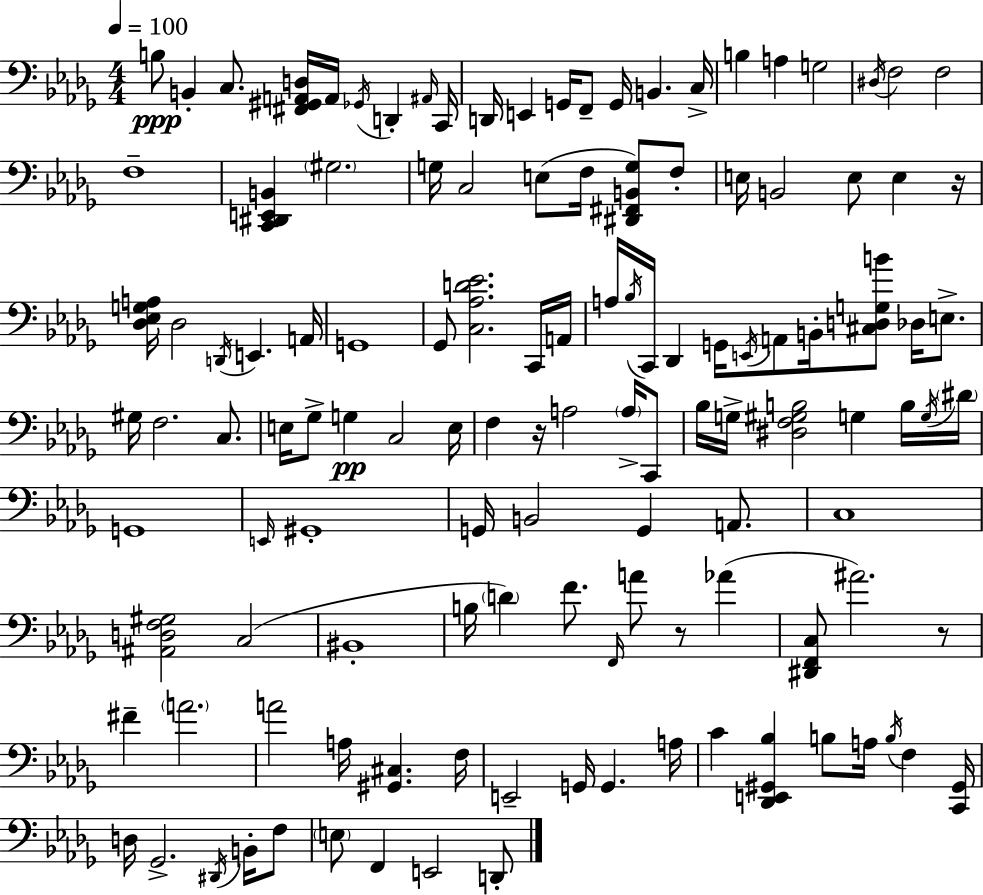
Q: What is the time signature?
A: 4/4